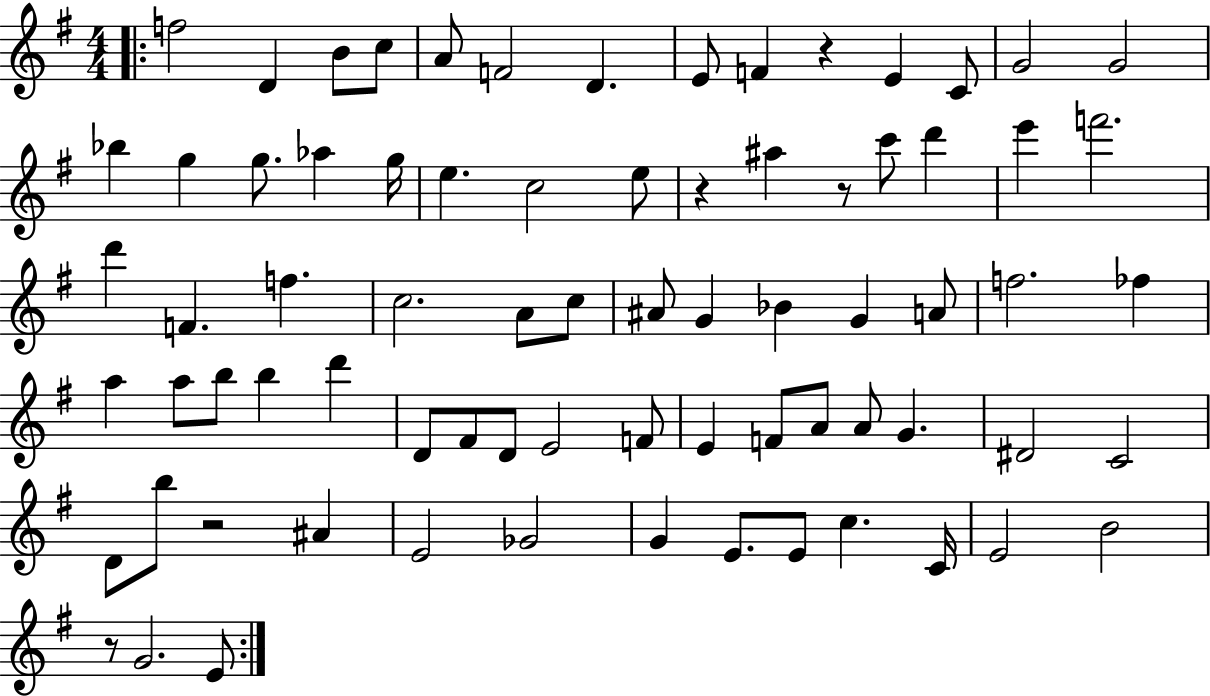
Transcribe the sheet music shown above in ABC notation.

X:1
T:
M:4/4
L:1/8
K:G
|: =f4 D2 B c | A =F4 D3 | E =F2 z2 E2 C | G4 G4 |
_b2 g2 g3/2 _a2 g/2 | e3 c4 e | z2 ^a2 z c' d'2 | e'2 =f'6 |
d'2 =F3 =f3 | c6 A c | ^A G2 _B2 G2 =A | =f6 _f2 |
a2 a b b2 d'2 | D F D E4 =F | E2 =F A A G3 | ^D4 C4 |
D b z4 ^A2 | E4 _G4 | G2 E3/2 E c3 C/2 | E4 B4 |
z G6 E :|